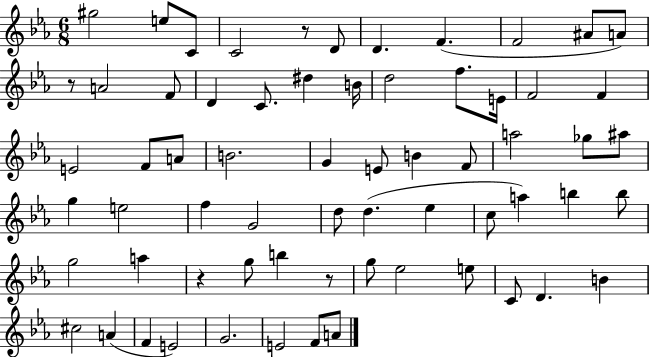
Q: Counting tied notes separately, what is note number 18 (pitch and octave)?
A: F5